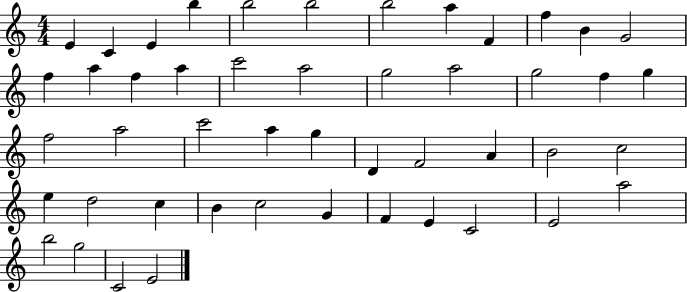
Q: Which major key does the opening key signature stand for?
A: C major